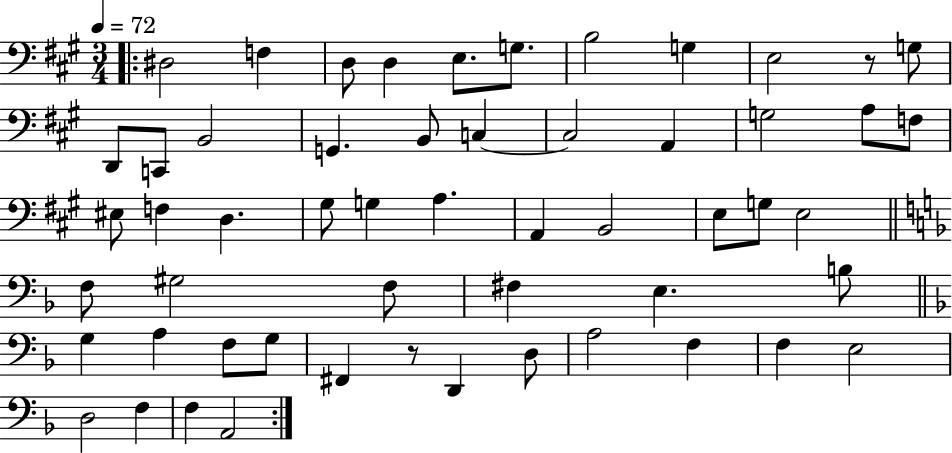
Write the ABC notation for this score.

X:1
T:
M:3/4
L:1/8
Q:1/4=72
K:A clef=bass
|: ^D,4 =F,2 | D, D,2 E,3/2 =G,3/2 | B,4 =G,2 | E,4 z =G, |
D,, =C,, B,,4 | =G,,3 B,, =C,2- | =C,4 A,,2 | =G,4 A, =F, |
^E, =F,2 D,3 | G, =G,2 A,3 | A,,2 B,,4 | E, =G, E,4 ||
K:F clef=bass
F, ^G,4 F, | ^F,2 E,3 =B, ||
K:F clef=bass
G,2 A,2 F, G, | ^F,,2 z D,,2 D, | A,4 F,2 | F,2 E,4 |
D,4 F,2 | F,2 A,,4 :|